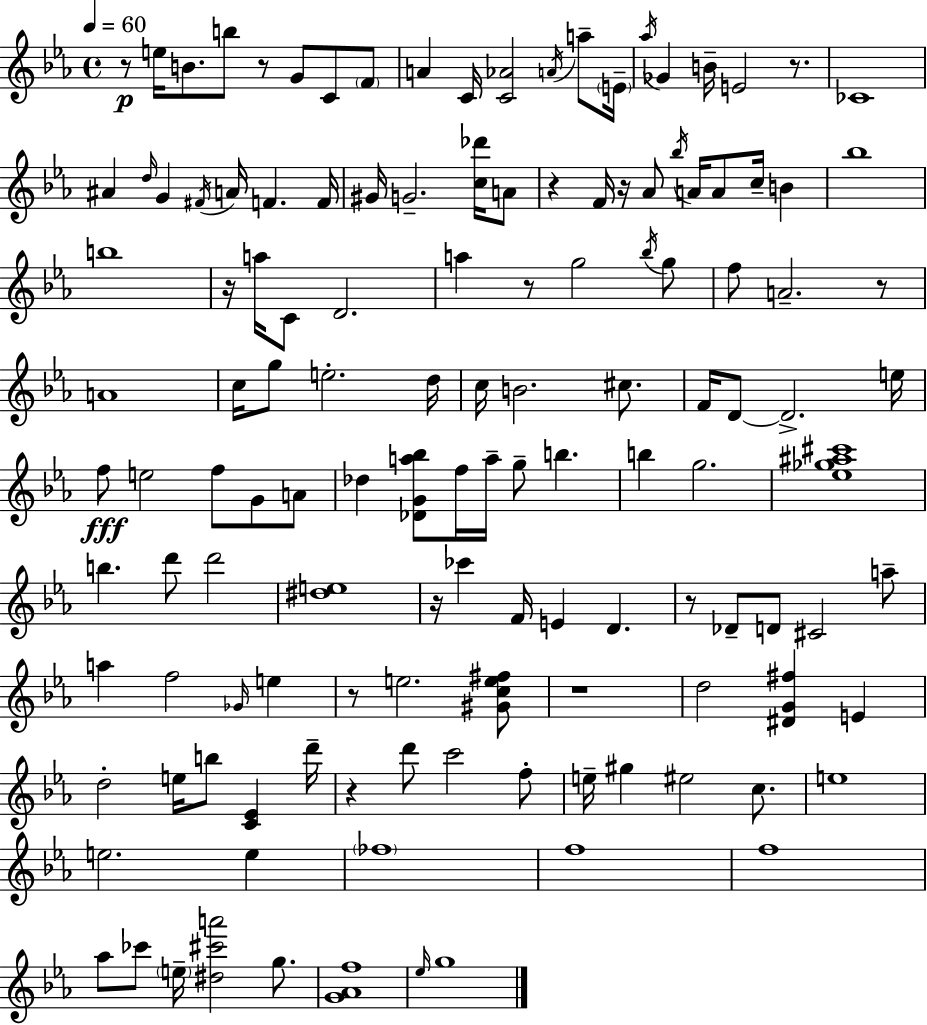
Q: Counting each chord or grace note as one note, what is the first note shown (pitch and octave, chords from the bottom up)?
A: E5